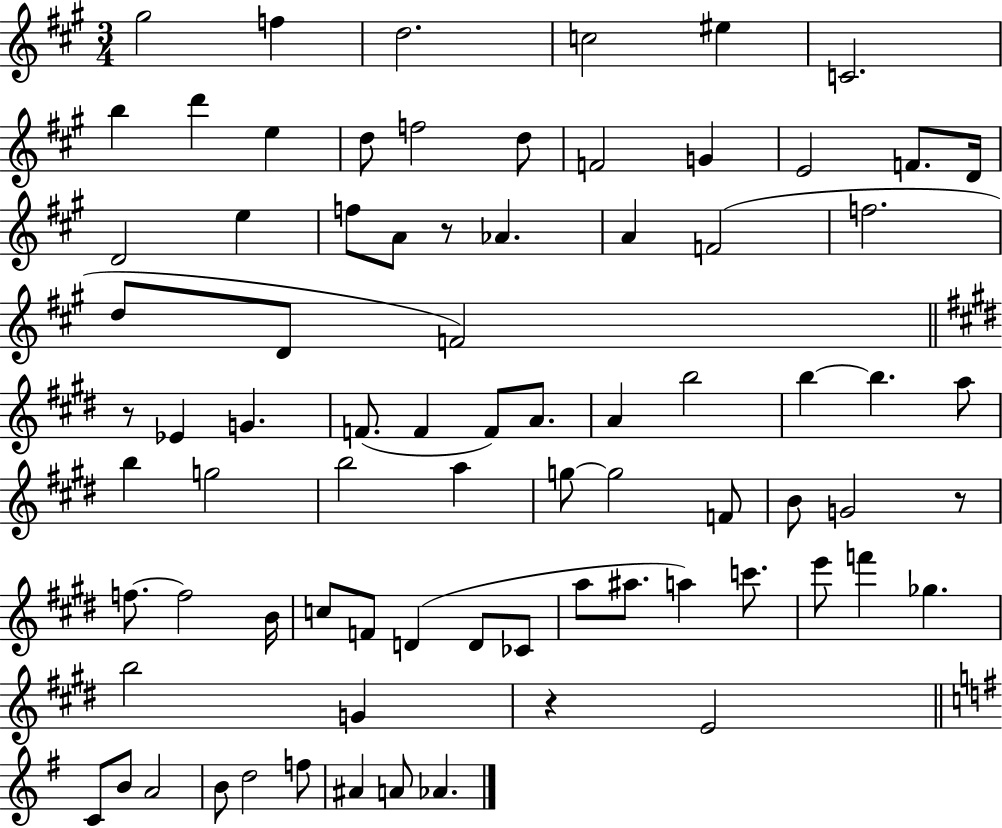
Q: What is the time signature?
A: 3/4